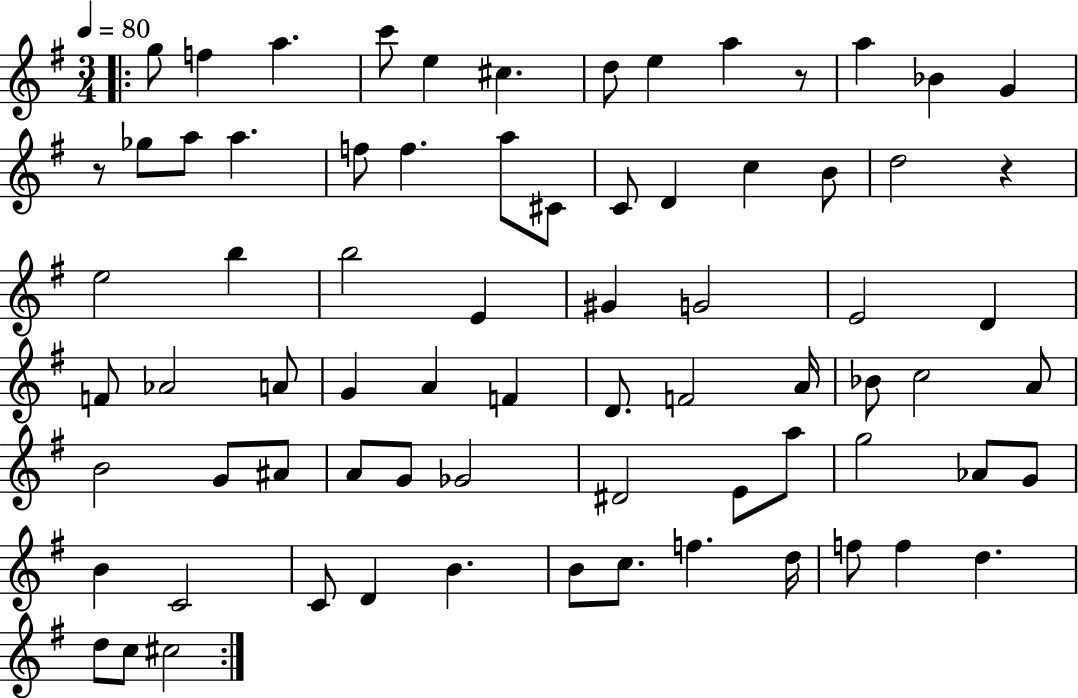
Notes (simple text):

G5/e F5/q A5/q. C6/e E5/q C#5/q. D5/e E5/q A5/q R/e A5/q Bb4/q G4/q R/e Gb5/e A5/e A5/q. F5/e F5/q. A5/e C#4/e C4/e D4/q C5/q B4/e D5/h R/q E5/h B5/q B5/h E4/q G#4/q G4/h E4/h D4/q F4/e Ab4/h A4/e G4/q A4/q F4/q D4/e. F4/h A4/s Bb4/e C5/h A4/e B4/h G4/e A#4/e A4/e G4/e Gb4/h D#4/h E4/e A5/e G5/h Ab4/e G4/e B4/q C4/h C4/e D4/q B4/q. B4/e C5/e. F5/q. D5/s F5/e F5/q D5/q. D5/e C5/e C#5/h